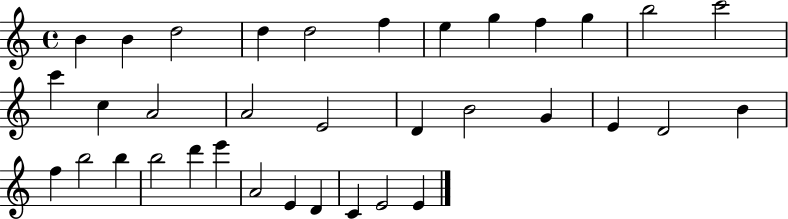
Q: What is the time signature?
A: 4/4